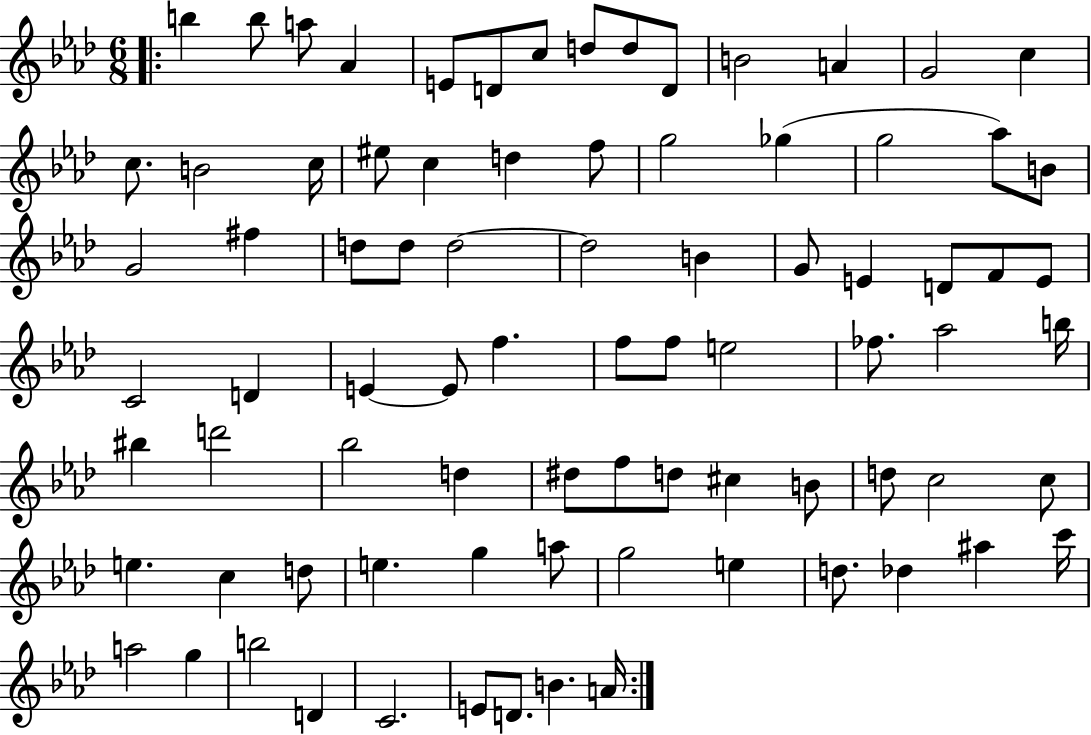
B5/q B5/e A5/e Ab4/q E4/e D4/e C5/e D5/e D5/e D4/e B4/h A4/q G4/h C5/q C5/e. B4/h C5/s E#5/e C5/q D5/q F5/e G5/h Gb5/q G5/h Ab5/e B4/e G4/h F#5/q D5/e D5/e D5/h D5/h B4/q G4/e E4/q D4/e F4/e E4/e C4/h D4/q E4/q E4/e F5/q. F5/e F5/e E5/h Fb5/e. Ab5/h B5/s B#5/q D6/h Bb5/h D5/q D#5/e F5/e D5/e C#5/q B4/e D5/e C5/h C5/e E5/q. C5/q D5/e E5/q. G5/q A5/e G5/h E5/q D5/e. Db5/q A#5/q C6/s A5/h G5/q B5/h D4/q C4/h. E4/e D4/e. B4/q. A4/s